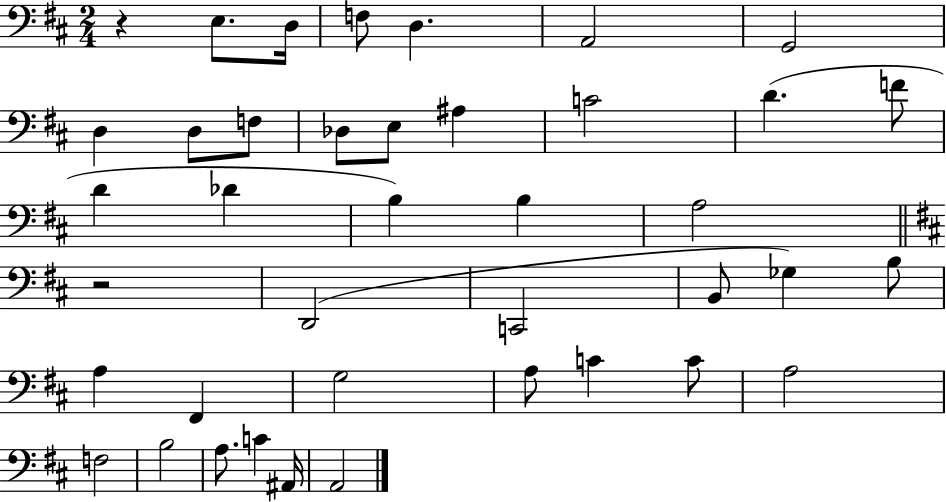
R/q E3/e. D3/s F3/e D3/q. A2/h G2/h D3/q D3/e F3/e Db3/e E3/e A#3/q C4/h D4/q. F4/e D4/q Db4/q B3/q B3/q A3/h R/h D2/h C2/h B2/e Gb3/q B3/e A3/q F#2/q G3/h A3/e C4/q C4/e A3/h F3/h B3/h A3/e. C4/q A#2/s A2/h